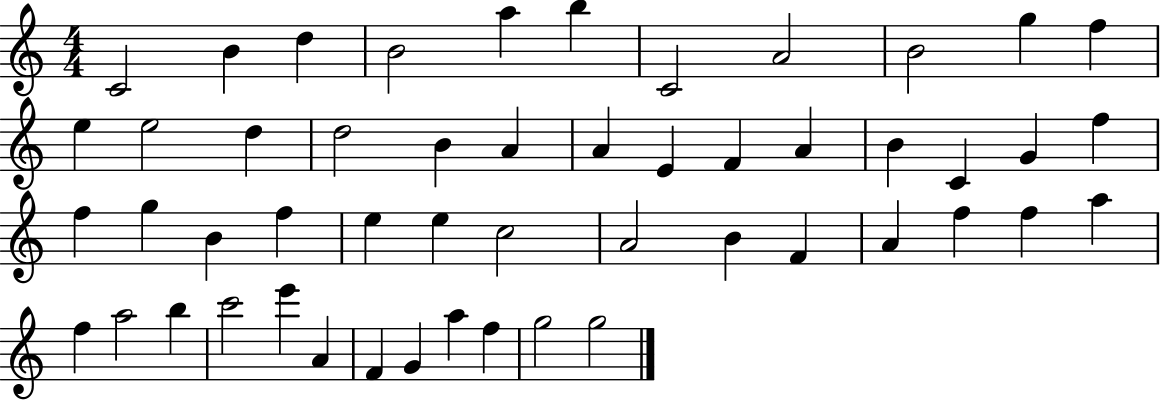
C4/h B4/q D5/q B4/h A5/q B5/q C4/h A4/h B4/h G5/q F5/q E5/q E5/h D5/q D5/h B4/q A4/q A4/q E4/q F4/q A4/q B4/q C4/q G4/q F5/q F5/q G5/q B4/q F5/q E5/q E5/q C5/h A4/h B4/q F4/q A4/q F5/q F5/q A5/q F5/q A5/h B5/q C6/h E6/q A4/q F4/q G4/q A5/q F5/q G5/h G5/h